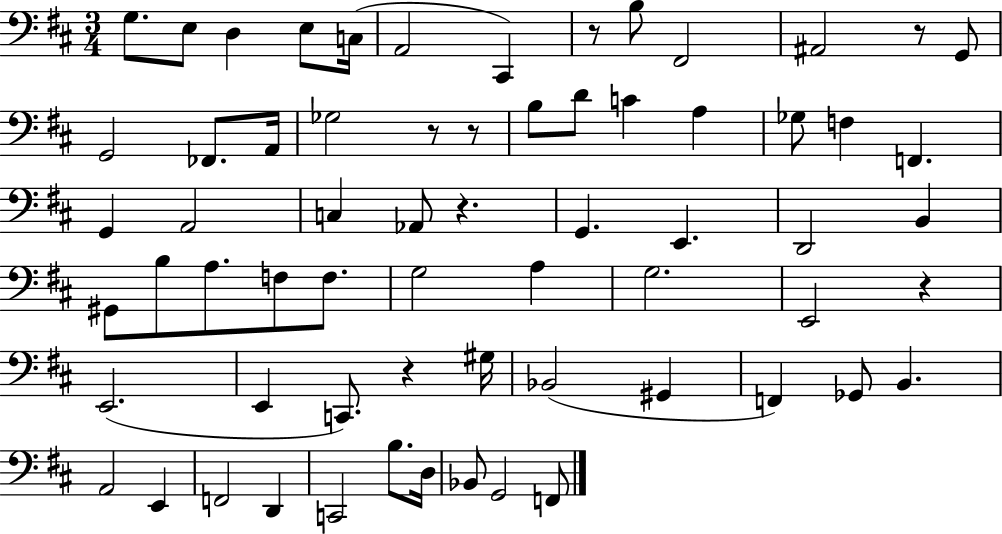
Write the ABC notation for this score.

X:1
T:
M:3/4
L:1/8
K:D clef=bass
G,3/2 E, D,2 E, (=C,/2 | A,,4 C,,2) | z B, F,,4 | ^A,,4 z G,, |
G,,4 _F,,3/2 A,,/2 | _G,4 z z | B, D =C2 A,2 | _G, =F,2 =F,,3 |
G,,2 A,,4 | =C,2 _A,, z3 | G,,3 E,,3 | D,,4 B,,2 |
^G,, B, A,3/2 =F, =F,3/2 | G,4 A,2 | G,6 | E,,4 z2 |
(E,,6 | E,,2 =C,,3/2) z2 ^G,/2 | (_B,,4 ^G,,2 | =F,,2) _G,, B,,3 |
A,,4 E,,2 | =F,,4 D,,2 | =C,,4 B,3/2 D,/2 | _B,, G,,4 =F,, |]